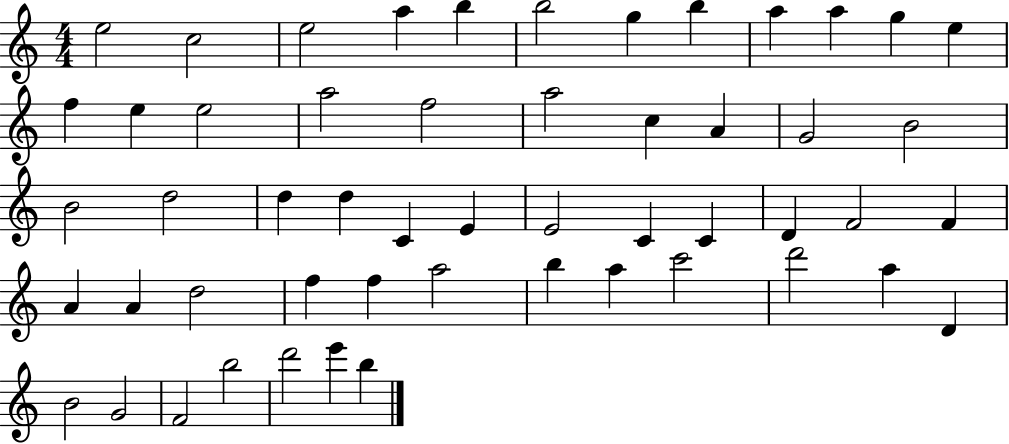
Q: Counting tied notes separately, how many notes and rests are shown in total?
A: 53